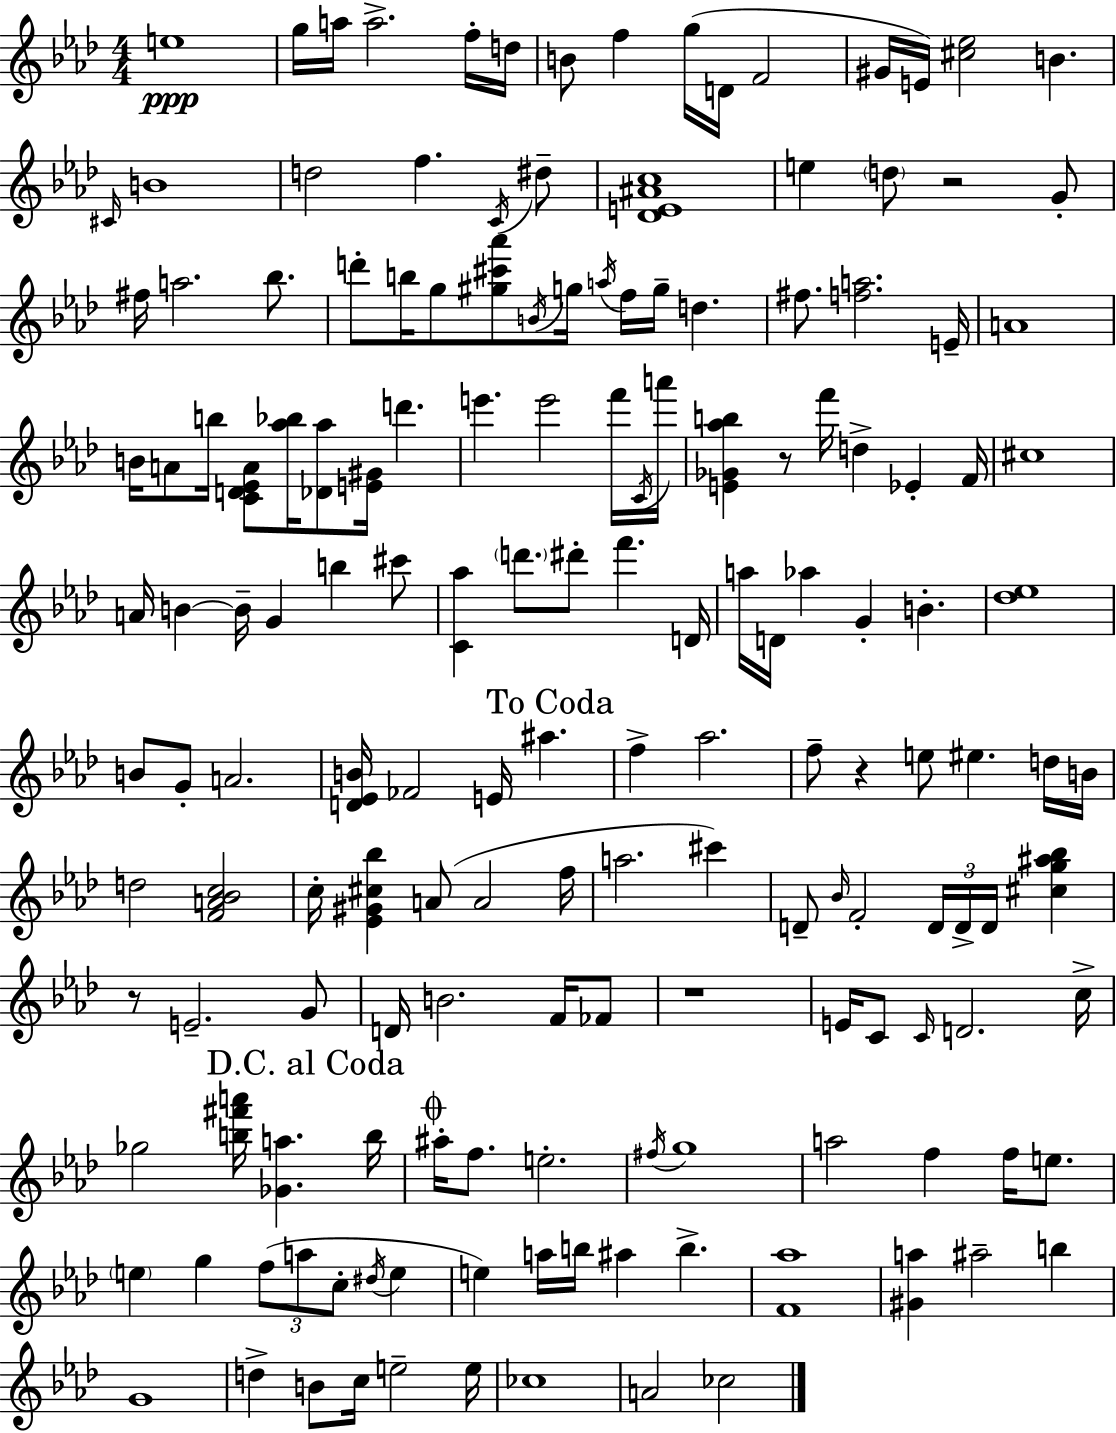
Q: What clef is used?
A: treble